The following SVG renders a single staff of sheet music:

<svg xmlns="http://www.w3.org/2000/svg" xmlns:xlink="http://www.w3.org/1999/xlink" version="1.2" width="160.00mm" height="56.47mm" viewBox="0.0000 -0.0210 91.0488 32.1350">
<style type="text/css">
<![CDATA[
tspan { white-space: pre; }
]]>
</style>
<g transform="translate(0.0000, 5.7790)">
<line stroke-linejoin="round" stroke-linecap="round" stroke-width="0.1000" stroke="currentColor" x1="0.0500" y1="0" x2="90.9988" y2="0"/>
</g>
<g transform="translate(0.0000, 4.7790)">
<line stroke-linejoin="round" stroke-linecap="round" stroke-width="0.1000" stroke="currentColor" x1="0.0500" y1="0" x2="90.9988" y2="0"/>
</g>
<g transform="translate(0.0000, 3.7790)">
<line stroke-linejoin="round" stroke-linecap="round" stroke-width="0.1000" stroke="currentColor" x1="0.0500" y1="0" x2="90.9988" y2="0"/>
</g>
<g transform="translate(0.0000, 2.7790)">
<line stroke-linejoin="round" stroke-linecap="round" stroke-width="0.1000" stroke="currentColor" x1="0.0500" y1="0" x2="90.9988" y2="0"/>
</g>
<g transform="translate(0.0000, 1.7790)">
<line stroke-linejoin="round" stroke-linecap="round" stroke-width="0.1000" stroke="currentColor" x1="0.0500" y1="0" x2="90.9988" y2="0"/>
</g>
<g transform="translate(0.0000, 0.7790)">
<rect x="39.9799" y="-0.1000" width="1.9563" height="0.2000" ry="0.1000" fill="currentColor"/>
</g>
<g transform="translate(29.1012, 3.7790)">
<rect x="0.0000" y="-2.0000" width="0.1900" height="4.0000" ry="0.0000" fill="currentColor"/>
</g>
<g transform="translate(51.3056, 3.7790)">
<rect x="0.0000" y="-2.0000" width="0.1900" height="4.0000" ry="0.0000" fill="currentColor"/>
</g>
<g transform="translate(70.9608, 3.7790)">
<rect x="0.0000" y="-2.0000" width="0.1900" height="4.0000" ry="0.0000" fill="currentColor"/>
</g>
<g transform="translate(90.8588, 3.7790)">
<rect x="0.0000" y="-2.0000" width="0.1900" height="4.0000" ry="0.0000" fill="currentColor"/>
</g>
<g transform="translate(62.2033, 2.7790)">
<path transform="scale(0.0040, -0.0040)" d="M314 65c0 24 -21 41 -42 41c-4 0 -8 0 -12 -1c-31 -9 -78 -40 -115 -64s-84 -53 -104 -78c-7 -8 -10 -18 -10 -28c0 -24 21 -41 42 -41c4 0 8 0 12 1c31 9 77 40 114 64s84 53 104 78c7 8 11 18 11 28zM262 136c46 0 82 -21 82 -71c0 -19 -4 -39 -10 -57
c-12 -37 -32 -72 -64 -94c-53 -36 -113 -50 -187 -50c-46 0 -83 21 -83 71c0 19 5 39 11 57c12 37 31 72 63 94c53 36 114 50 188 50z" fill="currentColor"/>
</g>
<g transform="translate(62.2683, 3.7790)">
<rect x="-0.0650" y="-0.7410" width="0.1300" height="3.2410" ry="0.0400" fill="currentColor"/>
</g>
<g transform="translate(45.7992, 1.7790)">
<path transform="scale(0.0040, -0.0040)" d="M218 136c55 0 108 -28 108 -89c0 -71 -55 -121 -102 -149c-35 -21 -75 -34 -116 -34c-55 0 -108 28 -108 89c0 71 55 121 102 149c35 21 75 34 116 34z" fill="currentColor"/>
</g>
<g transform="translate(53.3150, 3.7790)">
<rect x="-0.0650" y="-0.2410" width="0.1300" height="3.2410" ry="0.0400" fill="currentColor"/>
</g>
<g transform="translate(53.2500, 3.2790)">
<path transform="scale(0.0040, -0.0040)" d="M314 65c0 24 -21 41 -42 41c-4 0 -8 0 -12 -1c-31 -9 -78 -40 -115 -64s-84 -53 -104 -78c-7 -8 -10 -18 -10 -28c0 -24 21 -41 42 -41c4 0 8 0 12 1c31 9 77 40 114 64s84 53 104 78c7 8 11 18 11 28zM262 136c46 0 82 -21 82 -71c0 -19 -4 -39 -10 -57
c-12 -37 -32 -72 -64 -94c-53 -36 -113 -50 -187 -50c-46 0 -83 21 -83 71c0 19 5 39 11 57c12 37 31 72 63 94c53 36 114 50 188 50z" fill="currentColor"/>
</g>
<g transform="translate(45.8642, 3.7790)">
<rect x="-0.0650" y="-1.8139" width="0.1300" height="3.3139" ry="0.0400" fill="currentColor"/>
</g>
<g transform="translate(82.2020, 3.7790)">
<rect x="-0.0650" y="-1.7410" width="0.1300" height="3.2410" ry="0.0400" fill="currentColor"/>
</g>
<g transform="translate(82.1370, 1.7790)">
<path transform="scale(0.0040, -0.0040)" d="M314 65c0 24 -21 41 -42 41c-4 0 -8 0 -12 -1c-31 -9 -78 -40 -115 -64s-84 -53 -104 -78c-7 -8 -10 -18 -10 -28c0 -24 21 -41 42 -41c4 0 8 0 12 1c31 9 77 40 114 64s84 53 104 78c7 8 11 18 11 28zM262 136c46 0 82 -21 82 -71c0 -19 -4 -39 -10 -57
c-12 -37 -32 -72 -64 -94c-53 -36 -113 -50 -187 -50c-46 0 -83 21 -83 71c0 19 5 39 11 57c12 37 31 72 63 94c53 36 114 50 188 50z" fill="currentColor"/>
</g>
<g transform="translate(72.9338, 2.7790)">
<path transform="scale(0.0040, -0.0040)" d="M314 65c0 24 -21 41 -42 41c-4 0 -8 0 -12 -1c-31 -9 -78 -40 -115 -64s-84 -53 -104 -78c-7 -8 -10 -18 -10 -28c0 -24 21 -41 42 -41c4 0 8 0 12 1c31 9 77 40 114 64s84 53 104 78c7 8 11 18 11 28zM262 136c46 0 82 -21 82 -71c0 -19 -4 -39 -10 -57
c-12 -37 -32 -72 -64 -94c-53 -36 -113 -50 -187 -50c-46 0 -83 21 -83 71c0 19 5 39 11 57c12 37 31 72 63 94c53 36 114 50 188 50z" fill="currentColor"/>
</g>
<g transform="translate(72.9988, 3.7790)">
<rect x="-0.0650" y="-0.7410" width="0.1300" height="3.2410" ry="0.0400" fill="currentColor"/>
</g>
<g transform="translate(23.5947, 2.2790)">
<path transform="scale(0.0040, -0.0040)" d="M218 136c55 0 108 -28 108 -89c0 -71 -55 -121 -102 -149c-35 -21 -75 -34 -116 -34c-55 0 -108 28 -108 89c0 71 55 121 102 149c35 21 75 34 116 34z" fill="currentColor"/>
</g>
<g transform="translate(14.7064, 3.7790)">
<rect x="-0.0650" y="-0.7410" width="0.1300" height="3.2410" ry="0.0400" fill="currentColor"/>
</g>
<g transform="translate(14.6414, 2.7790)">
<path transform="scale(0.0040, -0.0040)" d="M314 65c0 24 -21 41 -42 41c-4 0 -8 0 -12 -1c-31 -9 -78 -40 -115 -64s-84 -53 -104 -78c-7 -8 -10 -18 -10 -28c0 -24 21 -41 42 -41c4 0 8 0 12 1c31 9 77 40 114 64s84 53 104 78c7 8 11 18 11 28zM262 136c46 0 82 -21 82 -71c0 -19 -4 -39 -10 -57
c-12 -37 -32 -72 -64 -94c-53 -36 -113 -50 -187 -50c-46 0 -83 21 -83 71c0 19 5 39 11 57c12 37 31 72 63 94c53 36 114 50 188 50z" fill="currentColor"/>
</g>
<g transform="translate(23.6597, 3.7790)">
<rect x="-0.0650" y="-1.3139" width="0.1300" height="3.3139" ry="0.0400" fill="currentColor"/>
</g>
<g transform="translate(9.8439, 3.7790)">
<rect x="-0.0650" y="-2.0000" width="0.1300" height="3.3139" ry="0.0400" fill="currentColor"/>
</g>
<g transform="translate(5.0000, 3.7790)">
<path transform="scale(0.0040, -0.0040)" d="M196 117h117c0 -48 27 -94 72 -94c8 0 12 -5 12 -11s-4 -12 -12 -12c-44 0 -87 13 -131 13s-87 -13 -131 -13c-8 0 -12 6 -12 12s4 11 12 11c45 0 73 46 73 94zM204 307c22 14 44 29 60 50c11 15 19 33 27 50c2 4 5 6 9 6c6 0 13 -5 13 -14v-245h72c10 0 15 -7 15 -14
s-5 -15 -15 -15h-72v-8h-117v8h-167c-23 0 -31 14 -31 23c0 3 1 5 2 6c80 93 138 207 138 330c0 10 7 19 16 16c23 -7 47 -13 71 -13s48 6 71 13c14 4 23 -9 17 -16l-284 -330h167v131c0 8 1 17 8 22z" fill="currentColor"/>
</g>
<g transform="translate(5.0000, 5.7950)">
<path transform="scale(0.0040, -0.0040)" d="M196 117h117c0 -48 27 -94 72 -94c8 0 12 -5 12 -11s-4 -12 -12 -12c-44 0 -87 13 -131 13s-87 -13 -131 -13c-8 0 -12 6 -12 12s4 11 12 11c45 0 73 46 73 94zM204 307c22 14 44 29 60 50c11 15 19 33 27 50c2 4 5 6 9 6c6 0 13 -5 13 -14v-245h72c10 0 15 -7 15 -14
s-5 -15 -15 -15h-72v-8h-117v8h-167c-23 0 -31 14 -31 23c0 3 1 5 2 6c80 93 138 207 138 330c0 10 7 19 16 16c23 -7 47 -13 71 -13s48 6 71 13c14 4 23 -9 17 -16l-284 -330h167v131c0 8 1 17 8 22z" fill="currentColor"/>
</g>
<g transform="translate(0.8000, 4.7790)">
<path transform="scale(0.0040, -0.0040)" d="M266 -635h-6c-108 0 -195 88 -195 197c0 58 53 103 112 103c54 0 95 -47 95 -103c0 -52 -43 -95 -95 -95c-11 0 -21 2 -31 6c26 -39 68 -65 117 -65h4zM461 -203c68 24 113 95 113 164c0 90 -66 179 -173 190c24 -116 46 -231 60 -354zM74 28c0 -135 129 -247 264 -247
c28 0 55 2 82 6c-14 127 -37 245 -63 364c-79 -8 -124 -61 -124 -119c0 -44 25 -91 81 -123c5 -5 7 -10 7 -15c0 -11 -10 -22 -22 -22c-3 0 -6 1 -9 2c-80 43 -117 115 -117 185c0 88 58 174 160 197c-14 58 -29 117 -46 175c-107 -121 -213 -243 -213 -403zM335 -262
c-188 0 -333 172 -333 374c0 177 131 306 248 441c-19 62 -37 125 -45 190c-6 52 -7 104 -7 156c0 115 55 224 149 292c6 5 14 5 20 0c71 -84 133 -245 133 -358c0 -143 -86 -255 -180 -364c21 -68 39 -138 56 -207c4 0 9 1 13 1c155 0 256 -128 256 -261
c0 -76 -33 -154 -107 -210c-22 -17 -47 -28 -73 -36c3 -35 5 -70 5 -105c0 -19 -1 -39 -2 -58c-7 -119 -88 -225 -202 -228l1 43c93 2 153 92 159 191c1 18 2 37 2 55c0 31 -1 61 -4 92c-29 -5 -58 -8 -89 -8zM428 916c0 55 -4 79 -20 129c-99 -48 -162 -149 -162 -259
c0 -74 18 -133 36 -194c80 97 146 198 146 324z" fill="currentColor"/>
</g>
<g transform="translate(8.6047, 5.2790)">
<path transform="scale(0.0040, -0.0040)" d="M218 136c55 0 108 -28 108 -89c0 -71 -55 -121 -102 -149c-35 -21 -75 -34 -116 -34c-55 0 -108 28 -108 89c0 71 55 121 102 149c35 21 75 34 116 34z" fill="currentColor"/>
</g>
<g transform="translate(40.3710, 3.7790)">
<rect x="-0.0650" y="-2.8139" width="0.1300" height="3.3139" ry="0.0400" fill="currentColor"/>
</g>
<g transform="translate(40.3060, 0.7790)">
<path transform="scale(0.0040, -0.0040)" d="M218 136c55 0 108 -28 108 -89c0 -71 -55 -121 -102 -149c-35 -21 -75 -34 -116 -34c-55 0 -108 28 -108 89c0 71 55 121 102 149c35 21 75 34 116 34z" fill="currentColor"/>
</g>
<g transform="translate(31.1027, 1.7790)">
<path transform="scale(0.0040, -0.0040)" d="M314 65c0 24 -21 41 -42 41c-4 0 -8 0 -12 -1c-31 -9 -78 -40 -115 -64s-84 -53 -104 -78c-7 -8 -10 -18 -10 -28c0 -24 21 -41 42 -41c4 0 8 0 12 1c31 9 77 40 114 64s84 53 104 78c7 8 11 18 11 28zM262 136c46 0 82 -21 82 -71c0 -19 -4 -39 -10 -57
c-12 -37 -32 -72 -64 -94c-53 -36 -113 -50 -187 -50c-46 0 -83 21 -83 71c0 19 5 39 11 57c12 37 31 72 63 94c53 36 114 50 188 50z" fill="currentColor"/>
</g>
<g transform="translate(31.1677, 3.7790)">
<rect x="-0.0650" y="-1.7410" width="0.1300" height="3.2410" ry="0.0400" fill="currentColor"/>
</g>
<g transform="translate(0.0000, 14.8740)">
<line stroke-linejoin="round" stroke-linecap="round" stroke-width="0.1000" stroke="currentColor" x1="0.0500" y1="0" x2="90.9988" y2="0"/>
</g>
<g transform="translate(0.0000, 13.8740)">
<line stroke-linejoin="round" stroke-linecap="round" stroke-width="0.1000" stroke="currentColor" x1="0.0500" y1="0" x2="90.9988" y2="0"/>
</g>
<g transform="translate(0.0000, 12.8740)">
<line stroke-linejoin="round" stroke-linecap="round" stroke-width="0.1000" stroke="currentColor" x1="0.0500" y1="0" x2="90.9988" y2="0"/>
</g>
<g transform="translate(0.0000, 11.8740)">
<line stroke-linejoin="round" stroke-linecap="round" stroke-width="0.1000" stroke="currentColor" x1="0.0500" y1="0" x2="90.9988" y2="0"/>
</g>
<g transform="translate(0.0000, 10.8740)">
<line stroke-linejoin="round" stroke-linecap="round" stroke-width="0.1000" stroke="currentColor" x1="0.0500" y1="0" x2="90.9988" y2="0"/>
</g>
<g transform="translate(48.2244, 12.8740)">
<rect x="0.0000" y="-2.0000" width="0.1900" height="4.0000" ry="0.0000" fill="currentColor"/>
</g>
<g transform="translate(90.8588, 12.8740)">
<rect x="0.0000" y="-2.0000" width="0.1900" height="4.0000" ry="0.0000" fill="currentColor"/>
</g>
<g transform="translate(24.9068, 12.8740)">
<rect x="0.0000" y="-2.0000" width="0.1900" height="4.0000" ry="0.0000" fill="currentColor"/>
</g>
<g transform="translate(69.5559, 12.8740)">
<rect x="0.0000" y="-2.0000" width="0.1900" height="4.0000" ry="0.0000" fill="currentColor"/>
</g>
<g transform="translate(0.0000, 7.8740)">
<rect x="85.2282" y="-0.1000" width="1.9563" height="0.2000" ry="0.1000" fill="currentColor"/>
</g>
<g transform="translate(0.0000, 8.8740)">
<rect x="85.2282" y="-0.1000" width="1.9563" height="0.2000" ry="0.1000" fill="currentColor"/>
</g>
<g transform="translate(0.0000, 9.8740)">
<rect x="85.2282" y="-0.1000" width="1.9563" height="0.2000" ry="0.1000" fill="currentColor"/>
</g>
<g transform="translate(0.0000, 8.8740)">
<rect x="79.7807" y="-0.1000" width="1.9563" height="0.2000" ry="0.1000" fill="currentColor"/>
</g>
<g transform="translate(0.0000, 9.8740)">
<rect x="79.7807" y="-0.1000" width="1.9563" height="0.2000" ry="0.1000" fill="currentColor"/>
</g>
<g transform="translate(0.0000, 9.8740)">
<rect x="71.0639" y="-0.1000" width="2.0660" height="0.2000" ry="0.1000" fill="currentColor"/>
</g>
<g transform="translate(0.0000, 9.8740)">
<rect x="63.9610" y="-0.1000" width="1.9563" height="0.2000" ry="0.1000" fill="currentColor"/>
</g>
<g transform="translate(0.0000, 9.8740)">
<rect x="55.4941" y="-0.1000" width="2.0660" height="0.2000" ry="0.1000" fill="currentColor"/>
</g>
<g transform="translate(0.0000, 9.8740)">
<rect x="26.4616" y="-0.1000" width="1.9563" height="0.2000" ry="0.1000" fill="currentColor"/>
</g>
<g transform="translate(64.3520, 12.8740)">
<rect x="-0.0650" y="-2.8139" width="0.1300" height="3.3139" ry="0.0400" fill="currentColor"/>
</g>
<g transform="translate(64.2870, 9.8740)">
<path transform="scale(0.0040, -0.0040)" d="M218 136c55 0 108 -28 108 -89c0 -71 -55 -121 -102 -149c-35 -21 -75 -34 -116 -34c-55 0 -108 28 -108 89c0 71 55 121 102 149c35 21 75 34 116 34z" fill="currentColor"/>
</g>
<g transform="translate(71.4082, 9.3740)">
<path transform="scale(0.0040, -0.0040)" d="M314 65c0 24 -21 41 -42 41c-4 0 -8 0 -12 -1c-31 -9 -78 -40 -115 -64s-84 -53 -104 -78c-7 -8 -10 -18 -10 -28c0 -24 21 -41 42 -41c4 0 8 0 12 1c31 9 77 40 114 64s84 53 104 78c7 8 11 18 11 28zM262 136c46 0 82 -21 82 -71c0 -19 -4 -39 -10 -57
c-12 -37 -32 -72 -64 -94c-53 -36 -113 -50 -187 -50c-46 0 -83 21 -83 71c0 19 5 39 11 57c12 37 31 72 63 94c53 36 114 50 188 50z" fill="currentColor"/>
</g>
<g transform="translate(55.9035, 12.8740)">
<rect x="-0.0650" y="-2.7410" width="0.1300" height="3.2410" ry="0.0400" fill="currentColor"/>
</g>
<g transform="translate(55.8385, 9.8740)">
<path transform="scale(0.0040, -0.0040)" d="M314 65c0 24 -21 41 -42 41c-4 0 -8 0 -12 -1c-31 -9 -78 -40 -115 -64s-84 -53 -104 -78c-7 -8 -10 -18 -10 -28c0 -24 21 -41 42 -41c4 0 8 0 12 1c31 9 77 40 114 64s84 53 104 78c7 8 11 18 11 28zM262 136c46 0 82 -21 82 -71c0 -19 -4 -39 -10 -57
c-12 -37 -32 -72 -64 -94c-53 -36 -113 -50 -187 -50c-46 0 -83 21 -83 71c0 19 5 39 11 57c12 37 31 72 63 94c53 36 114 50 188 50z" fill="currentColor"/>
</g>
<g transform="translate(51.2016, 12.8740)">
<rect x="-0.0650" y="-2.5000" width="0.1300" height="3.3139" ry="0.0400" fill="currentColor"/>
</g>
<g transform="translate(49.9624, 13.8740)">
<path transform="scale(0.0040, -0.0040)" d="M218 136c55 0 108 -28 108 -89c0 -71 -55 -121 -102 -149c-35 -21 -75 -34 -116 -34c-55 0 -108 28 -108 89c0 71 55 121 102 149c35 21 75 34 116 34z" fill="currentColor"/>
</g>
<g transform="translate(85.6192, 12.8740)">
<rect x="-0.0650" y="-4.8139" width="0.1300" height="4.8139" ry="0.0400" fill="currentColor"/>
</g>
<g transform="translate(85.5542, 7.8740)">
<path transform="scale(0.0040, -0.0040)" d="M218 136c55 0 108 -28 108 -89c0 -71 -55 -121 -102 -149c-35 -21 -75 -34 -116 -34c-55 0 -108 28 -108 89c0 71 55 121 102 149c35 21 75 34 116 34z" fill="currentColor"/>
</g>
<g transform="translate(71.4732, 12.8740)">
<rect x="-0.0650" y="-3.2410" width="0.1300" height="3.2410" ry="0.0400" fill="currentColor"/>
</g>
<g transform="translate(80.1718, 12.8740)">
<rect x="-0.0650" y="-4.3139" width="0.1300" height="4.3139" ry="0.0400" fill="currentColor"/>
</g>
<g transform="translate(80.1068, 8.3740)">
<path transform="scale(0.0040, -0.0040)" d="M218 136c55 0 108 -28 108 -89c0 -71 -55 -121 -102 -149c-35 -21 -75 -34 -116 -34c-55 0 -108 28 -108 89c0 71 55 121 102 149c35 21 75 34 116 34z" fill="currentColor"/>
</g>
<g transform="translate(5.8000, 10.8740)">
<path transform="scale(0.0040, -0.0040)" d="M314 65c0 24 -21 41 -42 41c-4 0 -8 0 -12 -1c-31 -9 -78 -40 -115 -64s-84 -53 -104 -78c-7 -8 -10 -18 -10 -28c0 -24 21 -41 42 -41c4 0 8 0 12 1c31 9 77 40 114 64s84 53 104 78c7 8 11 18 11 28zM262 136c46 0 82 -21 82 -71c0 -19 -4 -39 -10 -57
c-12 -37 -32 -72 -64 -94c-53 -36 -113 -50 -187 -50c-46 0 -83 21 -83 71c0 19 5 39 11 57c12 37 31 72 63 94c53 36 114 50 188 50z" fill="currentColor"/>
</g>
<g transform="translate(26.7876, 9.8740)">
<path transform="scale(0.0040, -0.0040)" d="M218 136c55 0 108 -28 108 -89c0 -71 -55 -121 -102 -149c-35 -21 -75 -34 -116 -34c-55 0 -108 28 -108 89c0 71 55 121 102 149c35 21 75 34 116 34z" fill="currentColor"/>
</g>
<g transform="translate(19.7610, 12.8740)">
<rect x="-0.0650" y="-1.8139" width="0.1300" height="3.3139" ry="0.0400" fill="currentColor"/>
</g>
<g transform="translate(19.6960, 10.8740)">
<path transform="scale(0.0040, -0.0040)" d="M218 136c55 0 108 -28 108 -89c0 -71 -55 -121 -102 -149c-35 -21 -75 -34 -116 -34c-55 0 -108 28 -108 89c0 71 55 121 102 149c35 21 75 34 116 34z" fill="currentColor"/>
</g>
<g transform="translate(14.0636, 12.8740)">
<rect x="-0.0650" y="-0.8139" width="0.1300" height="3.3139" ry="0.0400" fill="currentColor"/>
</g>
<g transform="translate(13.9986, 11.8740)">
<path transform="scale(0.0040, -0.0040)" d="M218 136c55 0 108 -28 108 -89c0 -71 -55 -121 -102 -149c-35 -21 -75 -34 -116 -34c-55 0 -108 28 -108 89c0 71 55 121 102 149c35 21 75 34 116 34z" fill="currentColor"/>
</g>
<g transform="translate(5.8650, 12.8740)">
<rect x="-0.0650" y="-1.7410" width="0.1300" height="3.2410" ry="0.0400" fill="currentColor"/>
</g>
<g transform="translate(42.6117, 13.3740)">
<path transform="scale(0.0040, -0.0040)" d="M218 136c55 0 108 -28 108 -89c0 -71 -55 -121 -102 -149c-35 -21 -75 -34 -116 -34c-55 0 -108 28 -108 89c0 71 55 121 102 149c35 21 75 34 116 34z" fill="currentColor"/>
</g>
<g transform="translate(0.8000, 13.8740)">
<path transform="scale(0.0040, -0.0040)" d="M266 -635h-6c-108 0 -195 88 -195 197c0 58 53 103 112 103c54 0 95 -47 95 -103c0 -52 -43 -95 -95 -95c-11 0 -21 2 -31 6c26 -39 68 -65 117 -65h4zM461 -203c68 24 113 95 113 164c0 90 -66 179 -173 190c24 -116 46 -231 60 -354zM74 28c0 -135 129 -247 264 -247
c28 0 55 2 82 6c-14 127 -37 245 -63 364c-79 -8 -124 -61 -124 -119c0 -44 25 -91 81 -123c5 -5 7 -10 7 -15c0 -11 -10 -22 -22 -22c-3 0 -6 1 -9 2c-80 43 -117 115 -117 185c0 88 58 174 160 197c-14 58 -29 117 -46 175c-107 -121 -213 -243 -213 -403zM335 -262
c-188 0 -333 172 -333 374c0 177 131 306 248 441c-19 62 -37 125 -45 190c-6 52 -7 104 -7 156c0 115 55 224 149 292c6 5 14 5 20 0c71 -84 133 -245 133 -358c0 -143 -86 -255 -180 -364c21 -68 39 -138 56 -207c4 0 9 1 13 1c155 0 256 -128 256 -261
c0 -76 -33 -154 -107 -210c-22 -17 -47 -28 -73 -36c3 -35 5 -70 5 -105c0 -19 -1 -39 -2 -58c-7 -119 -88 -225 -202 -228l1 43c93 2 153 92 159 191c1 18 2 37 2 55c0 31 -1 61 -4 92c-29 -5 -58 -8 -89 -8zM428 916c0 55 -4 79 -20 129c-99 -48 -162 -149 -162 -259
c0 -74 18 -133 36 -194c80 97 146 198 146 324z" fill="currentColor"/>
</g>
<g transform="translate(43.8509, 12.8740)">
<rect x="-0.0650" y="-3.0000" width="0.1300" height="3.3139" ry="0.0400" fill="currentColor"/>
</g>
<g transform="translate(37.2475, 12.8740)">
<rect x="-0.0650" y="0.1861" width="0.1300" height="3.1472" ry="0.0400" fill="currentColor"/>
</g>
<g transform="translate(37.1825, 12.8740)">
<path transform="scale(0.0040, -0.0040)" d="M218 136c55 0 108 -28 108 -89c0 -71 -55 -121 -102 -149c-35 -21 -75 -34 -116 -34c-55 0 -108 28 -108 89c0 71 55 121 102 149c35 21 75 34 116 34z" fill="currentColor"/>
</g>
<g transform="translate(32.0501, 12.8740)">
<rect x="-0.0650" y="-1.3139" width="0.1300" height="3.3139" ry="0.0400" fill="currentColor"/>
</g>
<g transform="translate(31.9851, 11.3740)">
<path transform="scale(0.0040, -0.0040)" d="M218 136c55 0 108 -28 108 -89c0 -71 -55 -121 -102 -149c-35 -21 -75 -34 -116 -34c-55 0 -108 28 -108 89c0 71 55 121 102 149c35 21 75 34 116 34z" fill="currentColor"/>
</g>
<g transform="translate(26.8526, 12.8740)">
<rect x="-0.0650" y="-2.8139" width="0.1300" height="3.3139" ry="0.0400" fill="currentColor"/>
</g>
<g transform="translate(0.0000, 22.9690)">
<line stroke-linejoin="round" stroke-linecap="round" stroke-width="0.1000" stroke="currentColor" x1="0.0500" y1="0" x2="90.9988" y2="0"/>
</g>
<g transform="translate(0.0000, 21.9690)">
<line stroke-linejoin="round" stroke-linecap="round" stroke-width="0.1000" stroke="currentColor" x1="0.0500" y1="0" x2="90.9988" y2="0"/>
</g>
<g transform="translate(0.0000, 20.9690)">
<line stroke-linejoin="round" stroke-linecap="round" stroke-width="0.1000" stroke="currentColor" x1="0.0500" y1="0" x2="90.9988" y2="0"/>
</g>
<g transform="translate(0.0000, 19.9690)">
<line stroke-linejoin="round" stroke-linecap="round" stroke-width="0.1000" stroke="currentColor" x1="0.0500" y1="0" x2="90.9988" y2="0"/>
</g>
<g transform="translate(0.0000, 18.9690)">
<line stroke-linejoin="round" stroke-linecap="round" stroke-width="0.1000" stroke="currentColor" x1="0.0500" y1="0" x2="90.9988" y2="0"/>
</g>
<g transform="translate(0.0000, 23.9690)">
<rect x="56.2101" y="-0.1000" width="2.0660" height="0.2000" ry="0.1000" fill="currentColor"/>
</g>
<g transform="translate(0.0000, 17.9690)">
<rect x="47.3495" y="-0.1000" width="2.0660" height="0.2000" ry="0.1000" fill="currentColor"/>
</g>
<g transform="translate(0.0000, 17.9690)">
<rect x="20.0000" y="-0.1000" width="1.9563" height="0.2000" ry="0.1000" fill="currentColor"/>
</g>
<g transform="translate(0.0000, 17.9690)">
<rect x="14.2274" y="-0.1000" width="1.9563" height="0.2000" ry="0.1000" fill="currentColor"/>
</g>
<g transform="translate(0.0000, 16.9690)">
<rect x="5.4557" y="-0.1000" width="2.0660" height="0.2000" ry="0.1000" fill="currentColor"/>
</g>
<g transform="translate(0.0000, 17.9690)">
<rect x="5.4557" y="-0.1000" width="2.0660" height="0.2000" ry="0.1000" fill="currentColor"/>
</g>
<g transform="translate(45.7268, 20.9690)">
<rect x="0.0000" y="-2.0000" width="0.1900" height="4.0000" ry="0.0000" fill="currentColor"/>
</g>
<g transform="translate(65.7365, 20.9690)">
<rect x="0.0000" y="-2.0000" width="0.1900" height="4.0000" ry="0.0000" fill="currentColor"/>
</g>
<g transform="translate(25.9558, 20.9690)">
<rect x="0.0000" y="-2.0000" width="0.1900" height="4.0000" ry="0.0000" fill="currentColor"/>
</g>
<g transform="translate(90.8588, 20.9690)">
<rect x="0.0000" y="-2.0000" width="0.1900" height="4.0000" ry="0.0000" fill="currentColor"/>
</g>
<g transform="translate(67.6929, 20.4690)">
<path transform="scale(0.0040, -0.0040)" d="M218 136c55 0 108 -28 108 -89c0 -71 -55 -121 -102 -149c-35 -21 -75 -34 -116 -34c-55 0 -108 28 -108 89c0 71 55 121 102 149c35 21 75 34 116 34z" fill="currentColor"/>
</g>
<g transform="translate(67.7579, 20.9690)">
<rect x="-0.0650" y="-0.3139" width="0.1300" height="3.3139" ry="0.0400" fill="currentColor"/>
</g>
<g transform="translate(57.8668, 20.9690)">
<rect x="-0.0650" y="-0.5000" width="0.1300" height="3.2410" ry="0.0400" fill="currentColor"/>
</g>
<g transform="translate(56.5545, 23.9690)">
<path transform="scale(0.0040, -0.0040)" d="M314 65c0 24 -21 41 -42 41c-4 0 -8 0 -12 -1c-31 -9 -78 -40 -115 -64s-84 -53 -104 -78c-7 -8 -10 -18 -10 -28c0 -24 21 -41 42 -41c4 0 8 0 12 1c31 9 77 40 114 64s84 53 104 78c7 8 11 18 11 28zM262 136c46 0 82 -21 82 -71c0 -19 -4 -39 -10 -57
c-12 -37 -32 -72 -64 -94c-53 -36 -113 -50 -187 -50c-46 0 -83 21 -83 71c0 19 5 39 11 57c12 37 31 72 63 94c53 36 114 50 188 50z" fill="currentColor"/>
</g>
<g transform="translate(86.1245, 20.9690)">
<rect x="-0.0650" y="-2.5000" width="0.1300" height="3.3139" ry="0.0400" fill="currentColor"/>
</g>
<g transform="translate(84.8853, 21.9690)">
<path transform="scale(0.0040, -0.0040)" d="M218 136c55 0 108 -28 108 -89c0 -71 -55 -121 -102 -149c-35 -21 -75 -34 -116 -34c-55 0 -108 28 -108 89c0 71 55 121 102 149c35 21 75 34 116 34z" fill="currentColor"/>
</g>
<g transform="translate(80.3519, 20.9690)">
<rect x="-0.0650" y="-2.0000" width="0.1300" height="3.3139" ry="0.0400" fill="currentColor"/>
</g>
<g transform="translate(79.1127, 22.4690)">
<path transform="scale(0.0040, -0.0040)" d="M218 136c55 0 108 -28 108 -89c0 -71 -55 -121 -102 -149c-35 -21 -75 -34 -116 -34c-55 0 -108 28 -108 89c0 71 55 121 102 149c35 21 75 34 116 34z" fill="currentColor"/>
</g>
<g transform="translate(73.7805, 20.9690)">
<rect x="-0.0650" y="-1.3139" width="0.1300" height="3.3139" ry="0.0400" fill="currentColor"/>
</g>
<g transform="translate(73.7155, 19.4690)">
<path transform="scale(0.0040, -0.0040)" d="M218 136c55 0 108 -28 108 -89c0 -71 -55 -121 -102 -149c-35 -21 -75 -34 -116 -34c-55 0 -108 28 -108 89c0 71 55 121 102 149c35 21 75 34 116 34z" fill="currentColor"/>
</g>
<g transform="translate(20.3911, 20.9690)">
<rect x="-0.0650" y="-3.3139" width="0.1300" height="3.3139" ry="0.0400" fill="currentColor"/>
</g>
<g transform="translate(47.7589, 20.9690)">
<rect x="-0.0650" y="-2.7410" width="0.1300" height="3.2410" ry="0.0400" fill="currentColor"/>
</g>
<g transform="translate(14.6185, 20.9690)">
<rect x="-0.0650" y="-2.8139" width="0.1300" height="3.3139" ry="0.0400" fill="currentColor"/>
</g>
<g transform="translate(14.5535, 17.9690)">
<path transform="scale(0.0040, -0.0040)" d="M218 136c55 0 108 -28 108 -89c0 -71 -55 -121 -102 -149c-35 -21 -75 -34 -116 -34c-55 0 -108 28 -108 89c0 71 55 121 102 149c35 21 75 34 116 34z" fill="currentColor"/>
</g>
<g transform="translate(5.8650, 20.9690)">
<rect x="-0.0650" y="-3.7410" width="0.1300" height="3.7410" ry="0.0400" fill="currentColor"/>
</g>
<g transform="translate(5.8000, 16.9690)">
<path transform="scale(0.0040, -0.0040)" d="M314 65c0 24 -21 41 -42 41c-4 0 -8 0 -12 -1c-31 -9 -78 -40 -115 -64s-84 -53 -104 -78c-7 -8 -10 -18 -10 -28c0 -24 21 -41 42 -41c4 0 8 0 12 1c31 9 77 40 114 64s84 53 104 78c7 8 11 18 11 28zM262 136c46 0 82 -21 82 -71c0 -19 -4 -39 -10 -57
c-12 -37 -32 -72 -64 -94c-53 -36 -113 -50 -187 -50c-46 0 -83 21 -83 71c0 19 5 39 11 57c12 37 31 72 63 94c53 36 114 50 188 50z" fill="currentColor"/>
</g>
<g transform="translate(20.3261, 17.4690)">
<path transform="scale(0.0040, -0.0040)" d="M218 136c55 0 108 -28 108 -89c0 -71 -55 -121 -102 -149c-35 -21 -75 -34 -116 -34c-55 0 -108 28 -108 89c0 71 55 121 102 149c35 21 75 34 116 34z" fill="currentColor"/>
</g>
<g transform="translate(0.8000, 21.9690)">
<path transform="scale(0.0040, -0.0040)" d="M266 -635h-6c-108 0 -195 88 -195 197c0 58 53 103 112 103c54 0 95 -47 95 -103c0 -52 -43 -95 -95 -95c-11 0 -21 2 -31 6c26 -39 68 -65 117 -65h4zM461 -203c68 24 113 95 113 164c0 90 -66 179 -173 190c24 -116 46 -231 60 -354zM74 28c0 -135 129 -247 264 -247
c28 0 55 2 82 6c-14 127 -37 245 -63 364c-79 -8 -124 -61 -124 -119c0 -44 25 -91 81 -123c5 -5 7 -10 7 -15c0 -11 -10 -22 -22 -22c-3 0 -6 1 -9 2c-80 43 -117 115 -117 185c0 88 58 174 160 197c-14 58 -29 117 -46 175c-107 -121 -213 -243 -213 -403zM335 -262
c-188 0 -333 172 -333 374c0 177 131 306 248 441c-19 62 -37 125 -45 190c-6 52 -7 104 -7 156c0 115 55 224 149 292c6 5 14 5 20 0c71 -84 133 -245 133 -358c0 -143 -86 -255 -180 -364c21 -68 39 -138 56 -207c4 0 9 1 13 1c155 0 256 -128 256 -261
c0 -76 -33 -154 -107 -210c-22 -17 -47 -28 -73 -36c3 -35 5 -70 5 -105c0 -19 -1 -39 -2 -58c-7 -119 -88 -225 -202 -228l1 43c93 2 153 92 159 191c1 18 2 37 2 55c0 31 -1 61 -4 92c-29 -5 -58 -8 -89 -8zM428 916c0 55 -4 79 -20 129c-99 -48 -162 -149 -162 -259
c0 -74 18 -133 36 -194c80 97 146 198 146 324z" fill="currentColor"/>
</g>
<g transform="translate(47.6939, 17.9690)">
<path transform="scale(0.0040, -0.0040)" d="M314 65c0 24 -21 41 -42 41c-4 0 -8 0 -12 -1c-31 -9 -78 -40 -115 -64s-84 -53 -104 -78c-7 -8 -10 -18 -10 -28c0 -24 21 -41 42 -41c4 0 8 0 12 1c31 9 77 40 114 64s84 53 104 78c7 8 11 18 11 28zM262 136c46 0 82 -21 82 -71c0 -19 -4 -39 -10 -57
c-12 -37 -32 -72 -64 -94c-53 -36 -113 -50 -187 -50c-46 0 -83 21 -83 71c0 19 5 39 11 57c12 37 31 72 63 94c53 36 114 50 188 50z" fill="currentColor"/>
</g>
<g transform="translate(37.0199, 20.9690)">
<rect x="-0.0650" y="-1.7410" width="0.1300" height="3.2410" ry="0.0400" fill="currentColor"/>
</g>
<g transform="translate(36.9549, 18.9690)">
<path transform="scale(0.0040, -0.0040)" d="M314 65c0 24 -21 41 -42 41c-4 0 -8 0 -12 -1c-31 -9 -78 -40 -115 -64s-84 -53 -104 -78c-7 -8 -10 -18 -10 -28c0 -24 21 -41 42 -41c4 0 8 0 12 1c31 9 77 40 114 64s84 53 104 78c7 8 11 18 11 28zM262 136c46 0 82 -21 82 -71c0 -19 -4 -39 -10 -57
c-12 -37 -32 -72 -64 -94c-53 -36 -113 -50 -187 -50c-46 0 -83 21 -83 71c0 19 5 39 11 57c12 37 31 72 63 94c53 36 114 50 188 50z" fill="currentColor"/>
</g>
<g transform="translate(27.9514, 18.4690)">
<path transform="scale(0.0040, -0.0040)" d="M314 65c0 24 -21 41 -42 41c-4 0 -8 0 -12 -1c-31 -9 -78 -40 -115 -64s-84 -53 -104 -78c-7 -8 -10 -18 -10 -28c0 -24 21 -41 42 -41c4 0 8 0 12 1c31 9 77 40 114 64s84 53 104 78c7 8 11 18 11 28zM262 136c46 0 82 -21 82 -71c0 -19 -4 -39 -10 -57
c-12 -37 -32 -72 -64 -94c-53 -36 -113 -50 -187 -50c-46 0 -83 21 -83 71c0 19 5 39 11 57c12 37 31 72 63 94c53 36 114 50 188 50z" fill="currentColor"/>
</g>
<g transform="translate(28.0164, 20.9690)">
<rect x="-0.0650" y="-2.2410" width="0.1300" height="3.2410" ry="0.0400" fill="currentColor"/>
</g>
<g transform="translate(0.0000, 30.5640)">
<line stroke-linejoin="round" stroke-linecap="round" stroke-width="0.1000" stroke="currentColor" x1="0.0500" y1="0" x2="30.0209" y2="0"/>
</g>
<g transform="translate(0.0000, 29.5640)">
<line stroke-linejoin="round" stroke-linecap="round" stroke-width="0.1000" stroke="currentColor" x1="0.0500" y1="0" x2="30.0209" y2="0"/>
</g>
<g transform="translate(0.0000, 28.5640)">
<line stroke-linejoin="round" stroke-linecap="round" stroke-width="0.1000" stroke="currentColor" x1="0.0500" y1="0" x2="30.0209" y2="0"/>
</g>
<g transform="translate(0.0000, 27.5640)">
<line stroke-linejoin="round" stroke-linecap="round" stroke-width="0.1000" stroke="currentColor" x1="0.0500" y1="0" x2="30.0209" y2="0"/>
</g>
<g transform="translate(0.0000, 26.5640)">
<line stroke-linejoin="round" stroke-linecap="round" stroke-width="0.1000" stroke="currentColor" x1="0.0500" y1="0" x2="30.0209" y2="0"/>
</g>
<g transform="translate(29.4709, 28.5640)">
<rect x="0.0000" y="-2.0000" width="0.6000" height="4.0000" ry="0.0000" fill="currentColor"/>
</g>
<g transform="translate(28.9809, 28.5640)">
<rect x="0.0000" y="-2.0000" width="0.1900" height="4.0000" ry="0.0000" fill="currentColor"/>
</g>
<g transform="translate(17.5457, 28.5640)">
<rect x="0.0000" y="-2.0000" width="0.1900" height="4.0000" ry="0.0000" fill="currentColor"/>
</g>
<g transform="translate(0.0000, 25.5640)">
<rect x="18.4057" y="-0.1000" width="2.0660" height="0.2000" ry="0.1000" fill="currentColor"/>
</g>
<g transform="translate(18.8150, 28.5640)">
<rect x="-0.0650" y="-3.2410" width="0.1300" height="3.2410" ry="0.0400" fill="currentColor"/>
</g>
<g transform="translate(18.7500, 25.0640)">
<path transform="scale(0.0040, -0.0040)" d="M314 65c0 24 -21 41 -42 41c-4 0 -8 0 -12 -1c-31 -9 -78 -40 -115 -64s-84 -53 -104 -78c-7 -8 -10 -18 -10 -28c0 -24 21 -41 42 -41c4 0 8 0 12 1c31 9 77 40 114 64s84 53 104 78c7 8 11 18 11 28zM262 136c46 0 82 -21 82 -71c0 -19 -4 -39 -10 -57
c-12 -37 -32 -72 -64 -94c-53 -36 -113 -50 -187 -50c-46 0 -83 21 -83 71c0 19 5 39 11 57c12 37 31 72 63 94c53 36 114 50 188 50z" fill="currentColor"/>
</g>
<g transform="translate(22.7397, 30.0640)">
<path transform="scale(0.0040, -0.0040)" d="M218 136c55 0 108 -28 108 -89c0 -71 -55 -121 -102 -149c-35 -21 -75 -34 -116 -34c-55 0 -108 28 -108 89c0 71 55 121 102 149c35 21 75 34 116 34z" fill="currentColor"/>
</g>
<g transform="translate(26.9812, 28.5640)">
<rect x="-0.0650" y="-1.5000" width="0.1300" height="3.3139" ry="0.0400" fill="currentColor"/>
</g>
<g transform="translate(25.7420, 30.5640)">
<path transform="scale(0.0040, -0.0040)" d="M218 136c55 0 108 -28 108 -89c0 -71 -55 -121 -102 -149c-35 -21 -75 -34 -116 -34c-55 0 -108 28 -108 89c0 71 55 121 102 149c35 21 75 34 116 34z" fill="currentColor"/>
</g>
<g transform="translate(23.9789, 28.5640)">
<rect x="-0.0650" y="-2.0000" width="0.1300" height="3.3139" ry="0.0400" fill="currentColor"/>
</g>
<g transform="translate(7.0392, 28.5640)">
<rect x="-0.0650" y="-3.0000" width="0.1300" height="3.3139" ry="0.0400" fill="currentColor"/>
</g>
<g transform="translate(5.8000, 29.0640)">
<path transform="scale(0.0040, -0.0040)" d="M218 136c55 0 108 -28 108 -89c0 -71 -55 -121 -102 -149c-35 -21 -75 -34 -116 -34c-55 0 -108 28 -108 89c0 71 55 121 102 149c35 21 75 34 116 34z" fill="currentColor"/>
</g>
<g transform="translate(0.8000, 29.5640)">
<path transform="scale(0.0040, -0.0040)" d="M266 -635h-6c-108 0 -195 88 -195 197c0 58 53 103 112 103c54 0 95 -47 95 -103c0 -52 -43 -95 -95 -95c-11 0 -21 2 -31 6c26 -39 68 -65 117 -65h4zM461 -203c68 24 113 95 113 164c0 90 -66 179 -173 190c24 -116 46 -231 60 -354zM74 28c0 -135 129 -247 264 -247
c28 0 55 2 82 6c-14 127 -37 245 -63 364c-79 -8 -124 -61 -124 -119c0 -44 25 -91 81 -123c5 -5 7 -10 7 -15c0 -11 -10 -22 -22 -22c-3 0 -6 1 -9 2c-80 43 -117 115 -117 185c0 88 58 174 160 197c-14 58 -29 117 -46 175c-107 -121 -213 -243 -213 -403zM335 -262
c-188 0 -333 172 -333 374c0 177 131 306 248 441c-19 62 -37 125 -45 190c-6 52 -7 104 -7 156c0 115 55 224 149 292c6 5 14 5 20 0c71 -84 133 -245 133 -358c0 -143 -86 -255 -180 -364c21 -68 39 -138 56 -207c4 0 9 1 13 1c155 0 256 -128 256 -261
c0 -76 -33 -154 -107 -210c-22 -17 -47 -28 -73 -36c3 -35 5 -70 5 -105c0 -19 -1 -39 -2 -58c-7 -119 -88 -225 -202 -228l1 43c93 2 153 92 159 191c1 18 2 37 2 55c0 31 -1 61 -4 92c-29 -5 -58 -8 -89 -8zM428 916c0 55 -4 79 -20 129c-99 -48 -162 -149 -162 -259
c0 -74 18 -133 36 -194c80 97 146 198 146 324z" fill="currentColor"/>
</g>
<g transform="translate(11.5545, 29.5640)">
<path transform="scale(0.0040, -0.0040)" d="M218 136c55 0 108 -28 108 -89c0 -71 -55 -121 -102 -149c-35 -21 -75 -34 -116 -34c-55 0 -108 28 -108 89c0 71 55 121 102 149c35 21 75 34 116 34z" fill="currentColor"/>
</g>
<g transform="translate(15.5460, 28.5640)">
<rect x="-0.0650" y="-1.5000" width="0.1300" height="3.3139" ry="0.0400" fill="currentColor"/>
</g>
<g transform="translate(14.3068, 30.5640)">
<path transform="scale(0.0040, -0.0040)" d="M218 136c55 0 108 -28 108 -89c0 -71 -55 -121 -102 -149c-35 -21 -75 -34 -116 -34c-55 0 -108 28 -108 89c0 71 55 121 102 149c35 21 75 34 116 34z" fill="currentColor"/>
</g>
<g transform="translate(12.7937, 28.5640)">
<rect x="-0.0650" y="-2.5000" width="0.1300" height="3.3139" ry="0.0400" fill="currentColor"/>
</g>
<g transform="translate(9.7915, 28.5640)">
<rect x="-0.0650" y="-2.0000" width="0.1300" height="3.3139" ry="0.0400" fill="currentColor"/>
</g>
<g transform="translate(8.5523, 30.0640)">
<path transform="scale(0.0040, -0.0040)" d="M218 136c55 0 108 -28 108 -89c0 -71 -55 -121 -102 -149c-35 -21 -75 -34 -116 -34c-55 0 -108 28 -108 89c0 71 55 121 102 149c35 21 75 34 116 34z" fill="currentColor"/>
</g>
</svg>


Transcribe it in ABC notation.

X:1
T:
M:4/4
L:1/8
K:C
F2 d4 e2 | f4 a2 f2 | c4 d4 | d4 f4 |
f4 d2 f2 | a2 e2 B2 A2 | G2 a4 a2 | b4 d'2 e'2 |
c'4 a2 b2 | g4 f4 | a4 C4 | c2 e2 F2 G2 |
A2 F2 G2 E2 | b4 F2 E2 |]